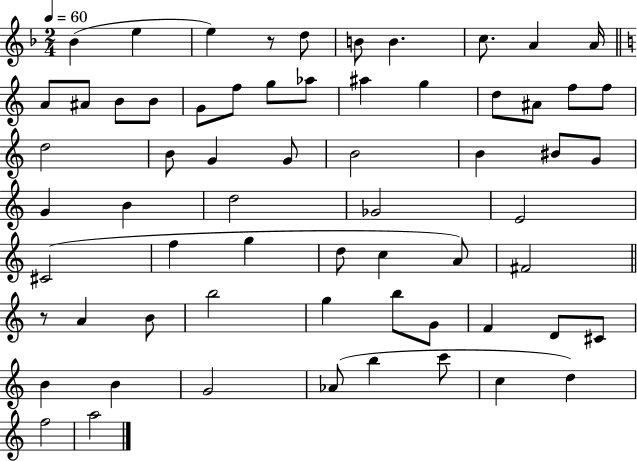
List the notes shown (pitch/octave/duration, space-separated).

Bb4/q E5/q E5/q R/e D5/e B4/e B4/q. C5/e. A4/q A4/s A4/e A#4/e B4/e B4/e G4/e F5/e G5/e Ab5/e A#5/q G5/q D5/e A#4/e F5/e F5/e D5/h B4/e G4/q G4/e B4/h B4/q B#4/e G4/e G4/q B4/q D5/h Gb4/h E4/h C#4/h F5/q G5/q D5/e C5/q A4/e F#4/h R/e A4/q B4/e B5/h G5/q B5/e G4/e F4/q D4/e C#4/e B4/q B4/q G4/h Ab4/e B5/q C6/e C5/q D5/q F5/h A5/h